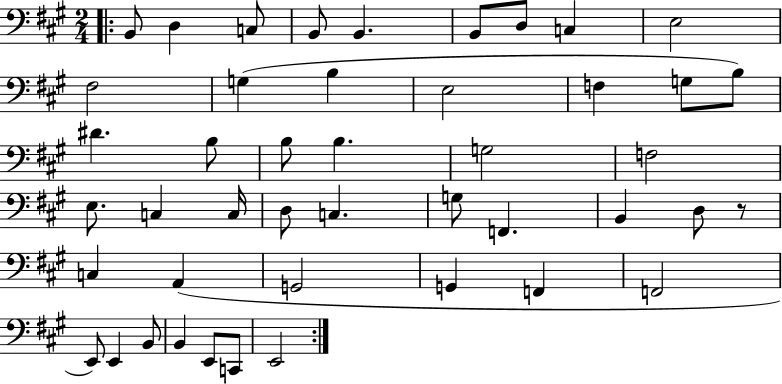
X:1
T:
M:2/4
L:1/8
K:A clef=bass
|: B,, D,2 =C, | B,, B,,3 | B,, D, =C,2 | E,4 |
F,4 | (=G,2 B,2 | E,4 | =F,2 =G, B,) |
^D3 B, | B, B,3 | =G,4 | =F,4 |
E,3/2 =C,2 =C,/2 | D, =C,3 | =G, =F,,3 | B,,2 D, z |
=C,2 (A,,2 | =G,,4 | =G,,2 =F,,2 | =F,,4 |
E,,) E,,2 B,, | B,,2 E,, =C,, | E,,4 :|